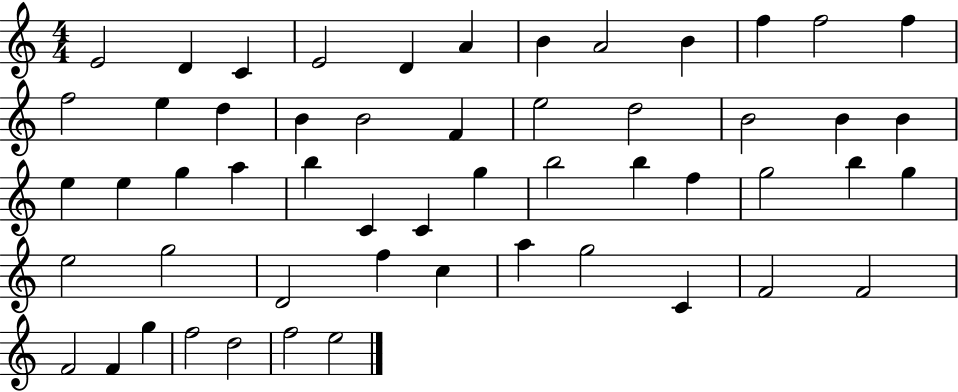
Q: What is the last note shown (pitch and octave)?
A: E5